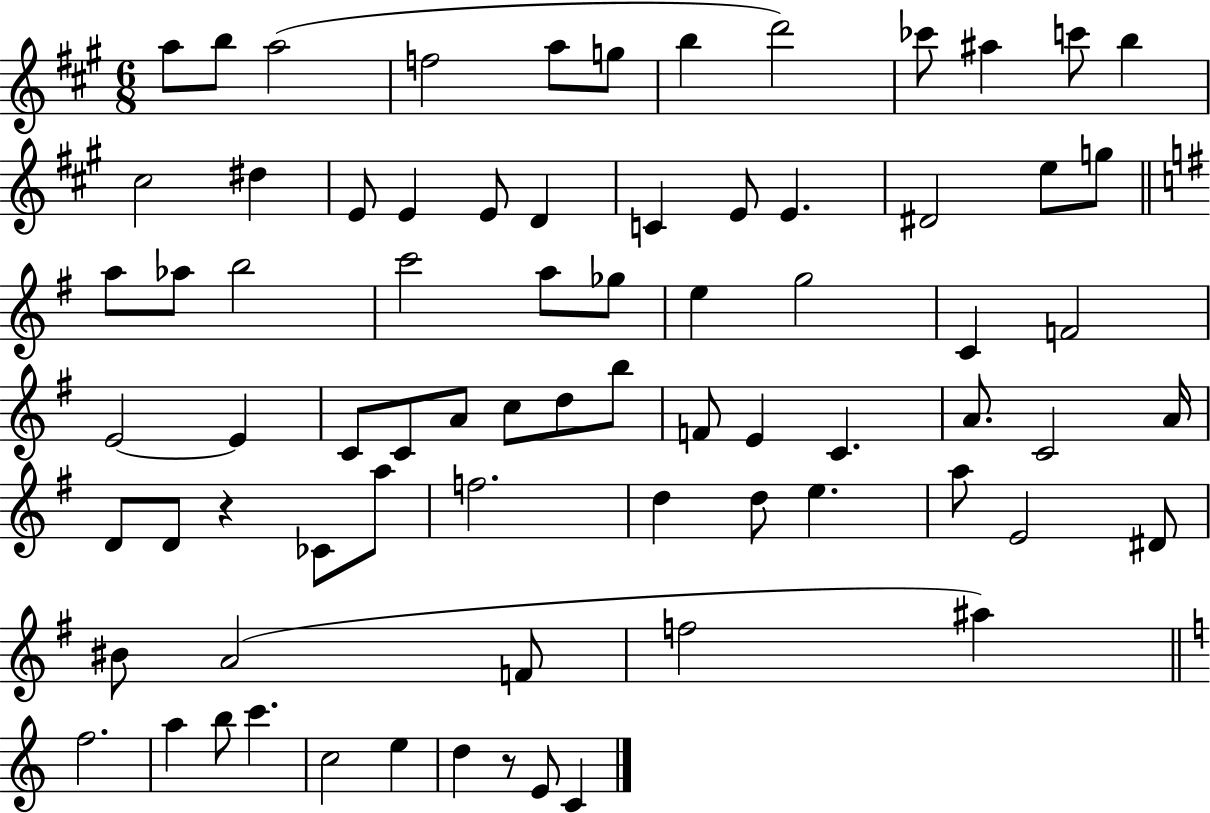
{
  \clef treble
  \numericTimeSignature
  \time 6/8
  \key a \major
  a''8 b''8 a''2( | f''2 a''8 g''8 | b''4 d'''2) | ces'''8 ais''4 c'''8 b''4 | \break cis''2 dis''4 | e'8 e'4 e'8 d'4 | c'4 e'8 e'4. | dis'2 e''8 g''8 | \break \bar "||" \break \key g \major a''8 aes''8 b''2 | c'''2 a''8 ges''8 | e''4 g''2 | c'4 f'2 | \break e'2~ e'4 | c'8 c'8 a'8 c''8 d''8 b''8 | f'8 e'4 c'4. | a'8. c'2 a'16 | \break d'8 d'8 r4 ces'8 a''8 | f''2. | d''4 d''8 e''4. | a''8 e'2 dis'8 | \break bis'8 a'2( f'8 | f''2 ais''4) | \bar "||" \break \key c \major f''2. | a''4 b''8 c'''4. | c''2 e''4 | d''4 r8 e'8 c'4 | \break \bar "|."
}